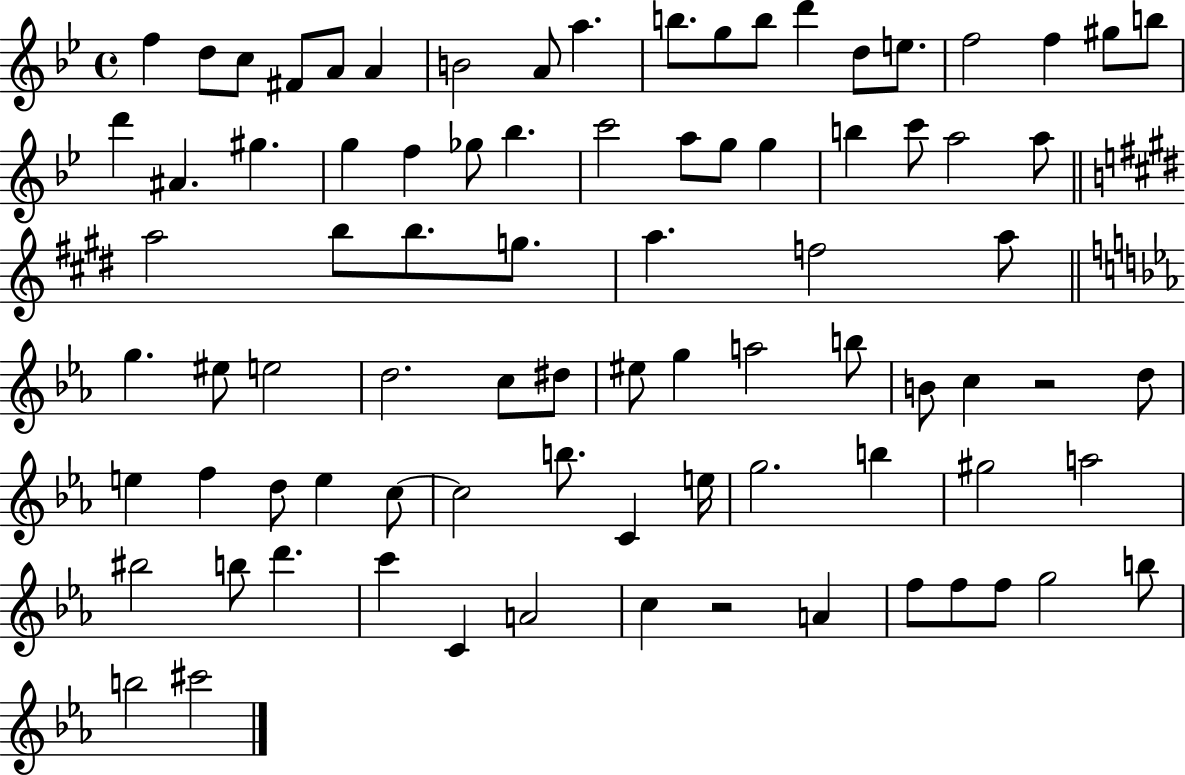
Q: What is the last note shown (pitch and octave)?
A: C#6